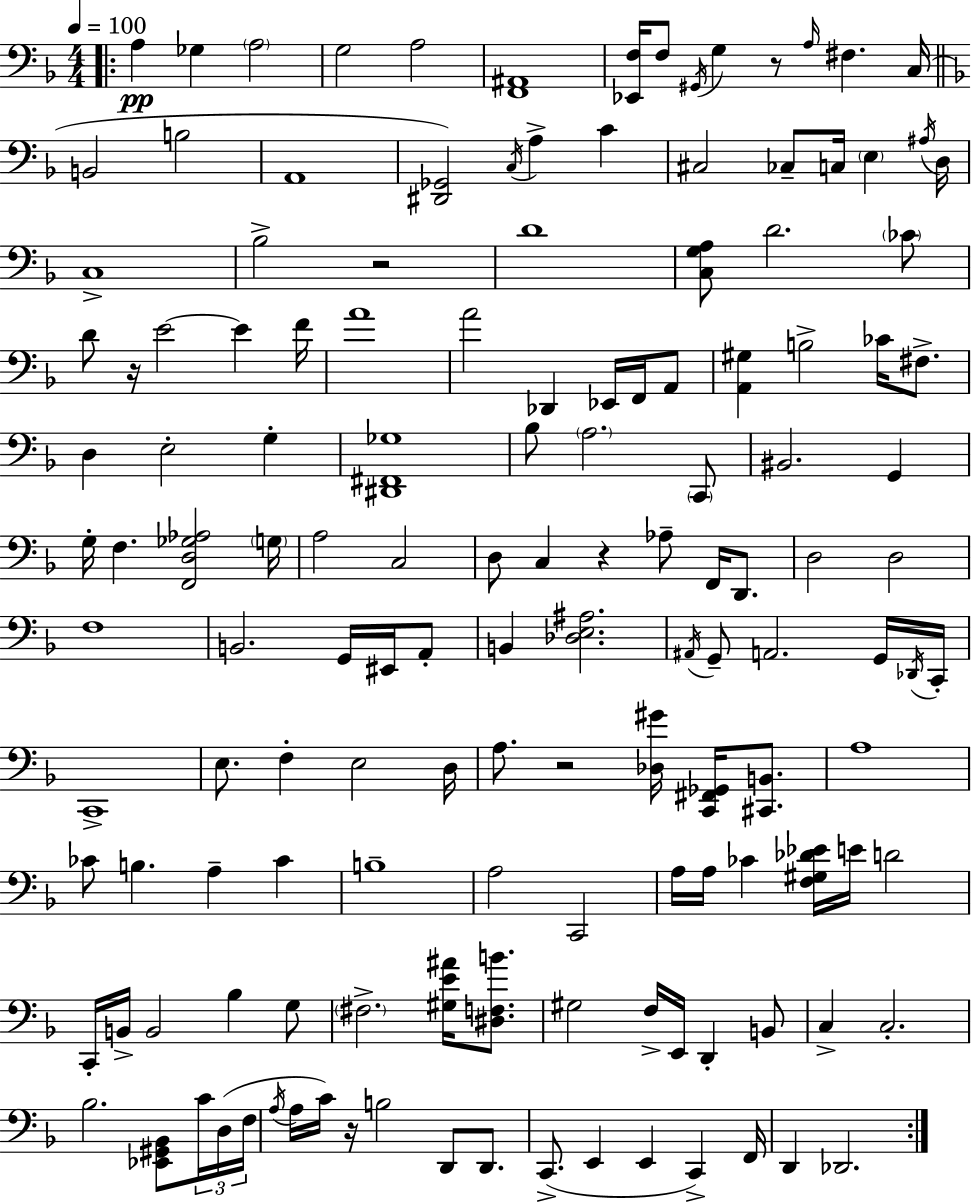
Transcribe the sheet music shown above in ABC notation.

X:1
T:
M:4/4
L:1/8
Q:1/4=100
K:Dm clef=bass
|: !pp!A,2 _G,2 A,4 | G,4 A,4 | [F,,^A,,]8 | [_E,,F,]/2 F, {/^G,,/2} =G,2 z {A,/2} ^F,3 (C,/2 ||
K:Dm clef=bass
=B,,4 =B,4 | A,,8 | [^D,,_G,,]4) {/C,/2} !accent!A,2 C2 | ^C,4 !tenuto!_C, =C,/2 E,2 {/^A,/2} D,/2 |
!accent!C,8 | !accent!B,4 z4 | D8 | [C,G,A,] D6 _C |
D z/2 E4- E2 F/2 | A8 | A4 _D,,2 _E,,/2 F,,/2 A,, | [A,,^G,]2 !accent!=B,4 _C/2 !accent!^F,3/2 |
D,2 .E,4 .G,2 | [^D,,^F,,_G,]8 | B, A,6 C,, | ^B,,6 G,,2 |
.G,/2 F,3 [F,,D,_G,_A,]4 =G,/2 | A,4 C,4 | D, C,2 z2 !tenuto!_A, F,,/2 D,,3/2 | D,4 D,4 |
F,8 | =B,,6 G,,/2 ^E,,/2 .A,, | =B,,2 [_D,E,^A,]6 | {/^A,,/2} !tenuto!G,, =A,,6 G,,/2 {/_D,,/2} .C,,/2 |
!accent!C,,8 | E,3/2 .F,2 E,4 D,/2 | A,3/2 z4 [_D,^G]/2 [C,,^F,,_G,,]/2 [^C,,=B,,]3/2 | A,8 |
_C =B,3 !tenuto!A,2 _C2 | !tenuto!=B,8 | A,4 C,,4 | A,/2 A,/2 _C2 [F,^G,_D_E]/2 =E/2 =D4 |
.C,,/2 !accent!=B,,/2 =B,,4 _B,2 G, | !accent!^F,6 [^G,E^A]/2 [^D,=F,=B]3/2 | ^G,4 !accent!F,/2 E,,/2 .D,,2 =B,, | !accent!C,2 .C,6 |
B,6 [_E,,^G,,B,,] (3C/2 (D,/2 F,/2 | {/A,/2} A,/2 C/2) z/2 =B,4 D,, D,,3/2 | (!accent!C,,3/2 E,,2 E,,2 !accent!C,,2) F,,/2 | D,,2 _D,,6 :|